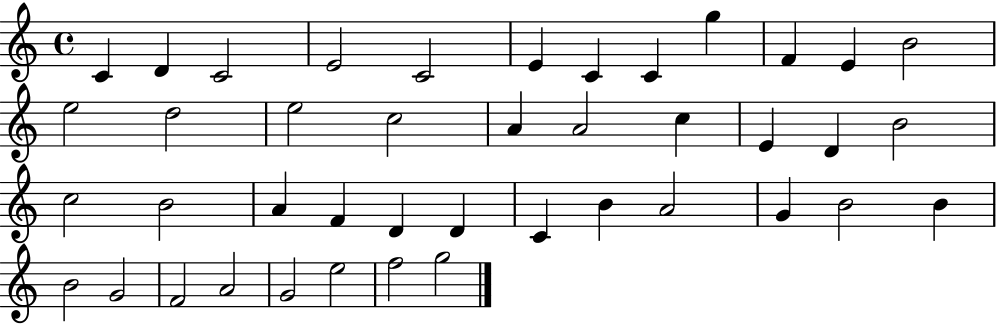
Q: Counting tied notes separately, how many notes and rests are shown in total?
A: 42